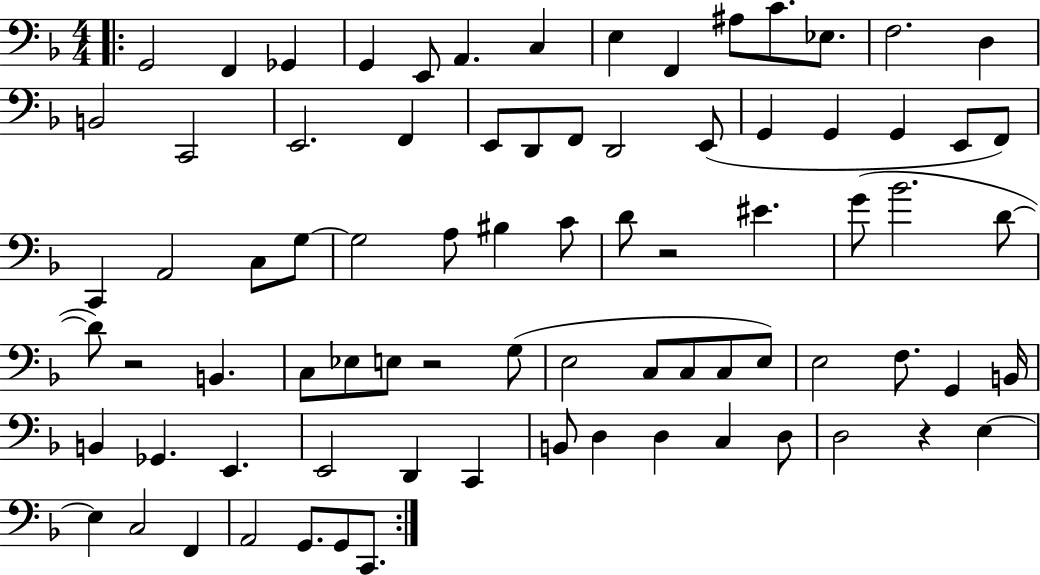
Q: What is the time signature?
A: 4/4